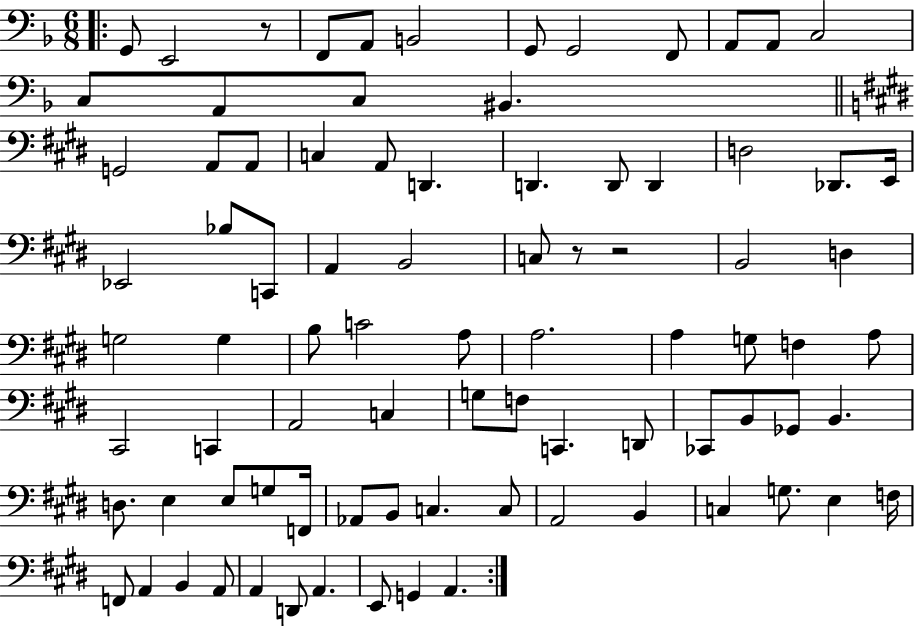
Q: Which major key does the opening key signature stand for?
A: F major